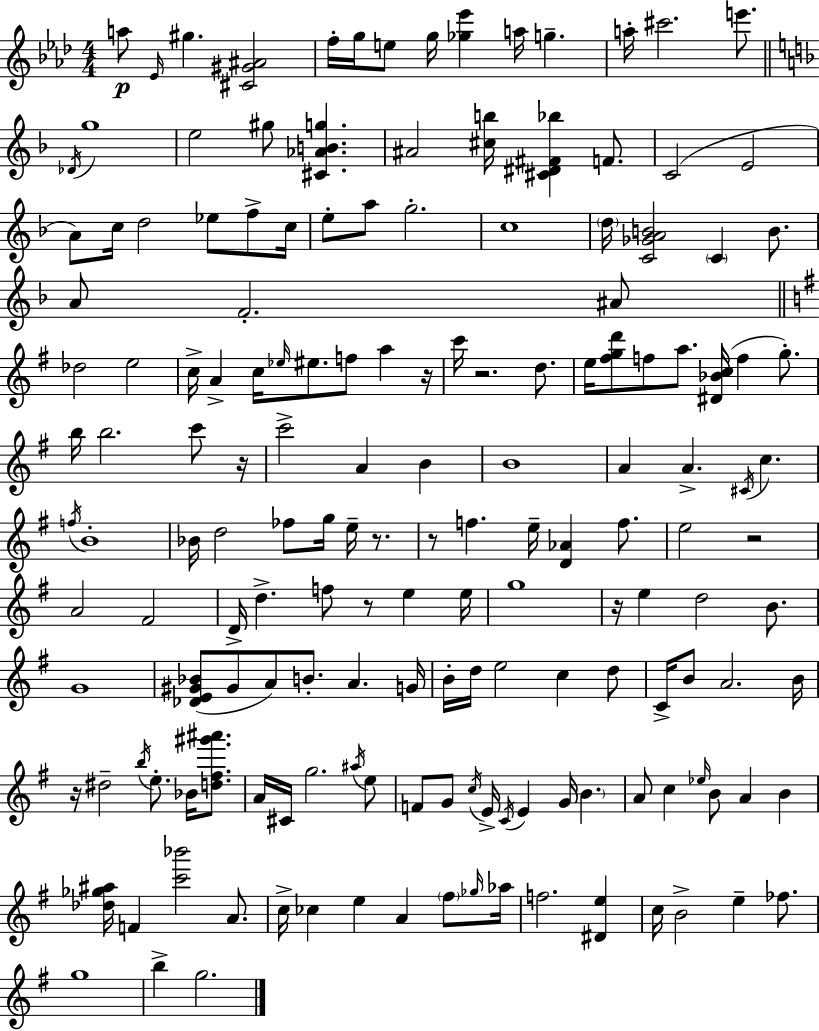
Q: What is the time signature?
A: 4/4